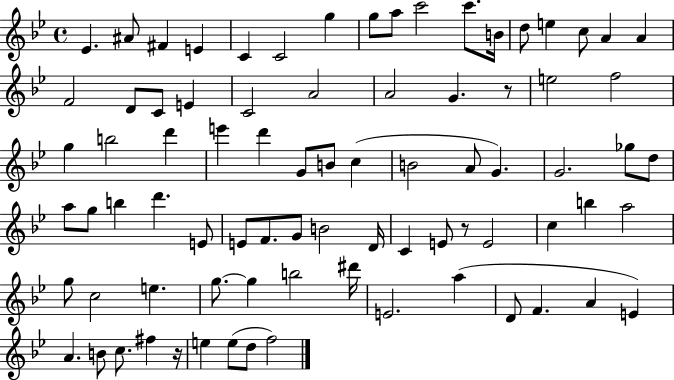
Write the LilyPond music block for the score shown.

{
  \clef treble
  \time 4/4
  \defaultTimeSignature
  \key bes \major
  ees'4. ais'8 fis'4 e'4 | c'4 c'2 g''4 | g''8 a''8 c'''2 c'''8. b'16 | d''8 e''4 c''8 a'4 a'4 | \break f'2 d'8 c'8 e'4 | c'2 a'2 | a'2 g'4. r8 | e''2 f''2 | \break g''4 b''2 d'''4 | e'''4 d'''4 g'8 b'8 c''4( | b'2 a'8 g'4.) | g'2. ges''8 d''8 | \break a''8 g''8 b''4 d'''4. e'8 | e'8 f'8. g'8 b'2 d'16 | c'4 e'8 r8 e'2 | c''4 b''4 a''2 | \break g''8 c''2 e''4. | g''8.~ g''4 b''2 dis'''16 | e'2. a''4( | d'8 f'4. a'4 e'4) | \break a'4. b'8 c''8. fis''4 r16 | e''4 e''8( d''8 f''2) | \bar "|."
}